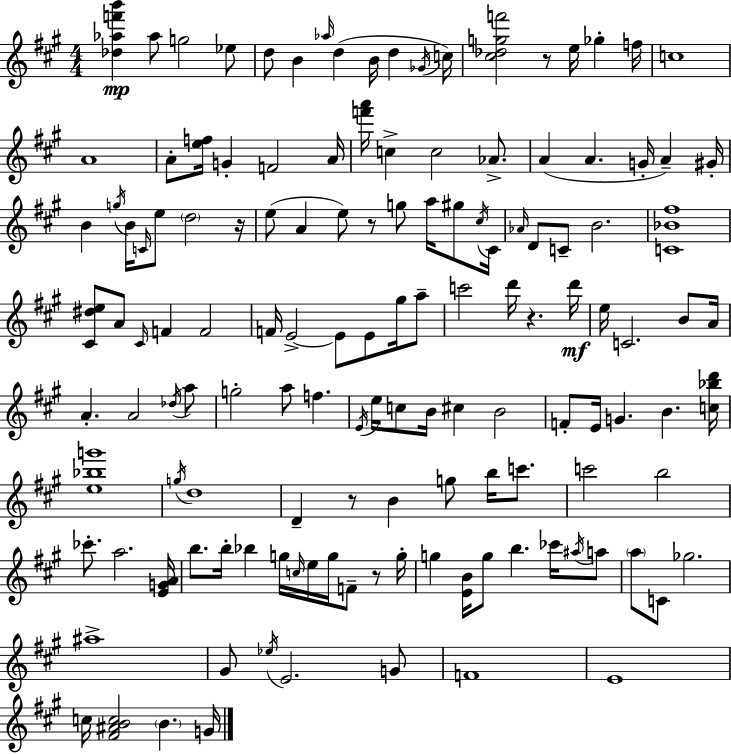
[Db5,Ab5,F6,B6]/q Ab5/e G5/h Eb5/e D5/e B4/q {Ab5/s} D5/q B4/s D5/q {Gb4/s} C5/s [C#5,Db5,G5,F6]/h R/e E5/s Gb5/q F5/s C5/w A4/w A4/e [E5,F5]/s G4/q F4/h A4/s [F6,A6]/s C5/q C5/h Ab4/e. A4/q A4/q. G4/s A4/q G#4/s B4/q {G5/s} B4/s {C4/s} E5/e D5/h R/s E5/e A4/q E5/e R/e G5/e A5/s G#5/e {C#5/s} C#4/s {Ab4/s} D4/e C4/e B4/h. [C4,Bb4,F#5]/w [C#4,D#5,E5]/e A4/e {C#4/s} F4/q F4/h F4/s E4/h E4/e E4/e G#5/s A5/e C6/h D6/s R/q. D6/s E5/s C4/h. B4/e A4/s A4/q. A4/h {Db5/s} A5/e G5/h A5/e F5/q. {E4/s} E5/s C5/e B4/s C#5/q B4/h F4/e E4/s G4/q. B4/q. [C5,Bb5,D6]/s [E5,Bb5,G6]/w {G5/s} D5/w D4/q R/e B4/q G5/e B5/s C6/e. C6/h B5/h Cb6/e. A5/h. [E4,G4,A4]/s B5/e. B5/s Bb5/q G5/s {C5/s} E5/s G5/s F4/e R/e G5/s G5/q [E4,B4]/s G5/e B5/q. Cb6/s {A#5/s} A5/e A5/e C4/e Gb5/h. A#5/w G#4/e {Eb5/s} E4/h. G4/e F4/w E4/w C5/s [F#4,A#4,B4,C5]/h B4/q. G4/s